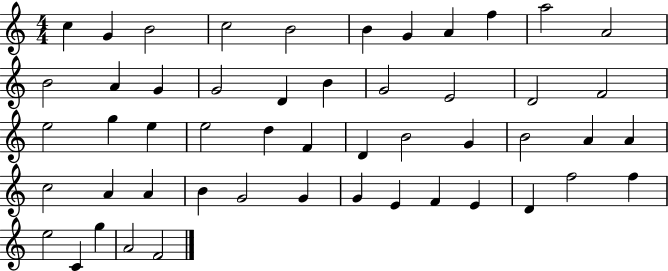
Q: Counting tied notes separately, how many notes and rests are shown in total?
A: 51